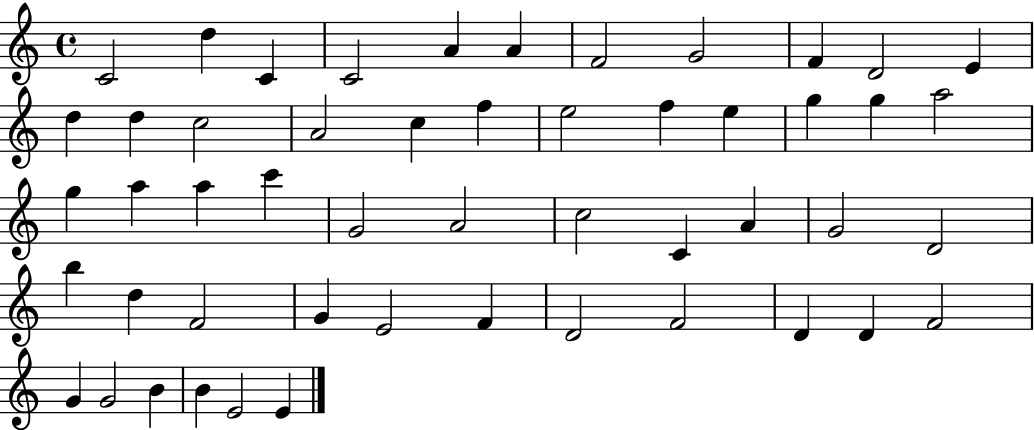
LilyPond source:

{
  \clef treble
  \time 4/4
  \defaultTimeSignature
  \key c \major
  c'2 d''4 c'4 | c'2 a'4 a'4 | f'2 g'2 | f'4 d'2 e'4 | \break d''4 d''4 c''2 | a'2 c''4 f''4 | e''2 f''4 e''4 | g''4 g''4 a''2 | \break g''4 a''4 a''4 c'''4 | g'2 a'2 | c''2 c'4 a'4 | g'2 d'2 | \break b''4 d''4 f'2 | g'4 e'2 f'4 | d'2 f'2 | d'4 d'4 f'2 | \break g'4 g'2 b'4 | b'4 e'2 e'4 | \bar "|."
}